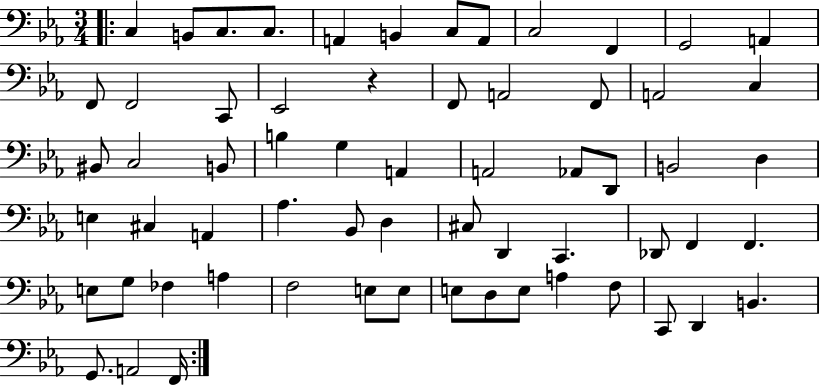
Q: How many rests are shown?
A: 1